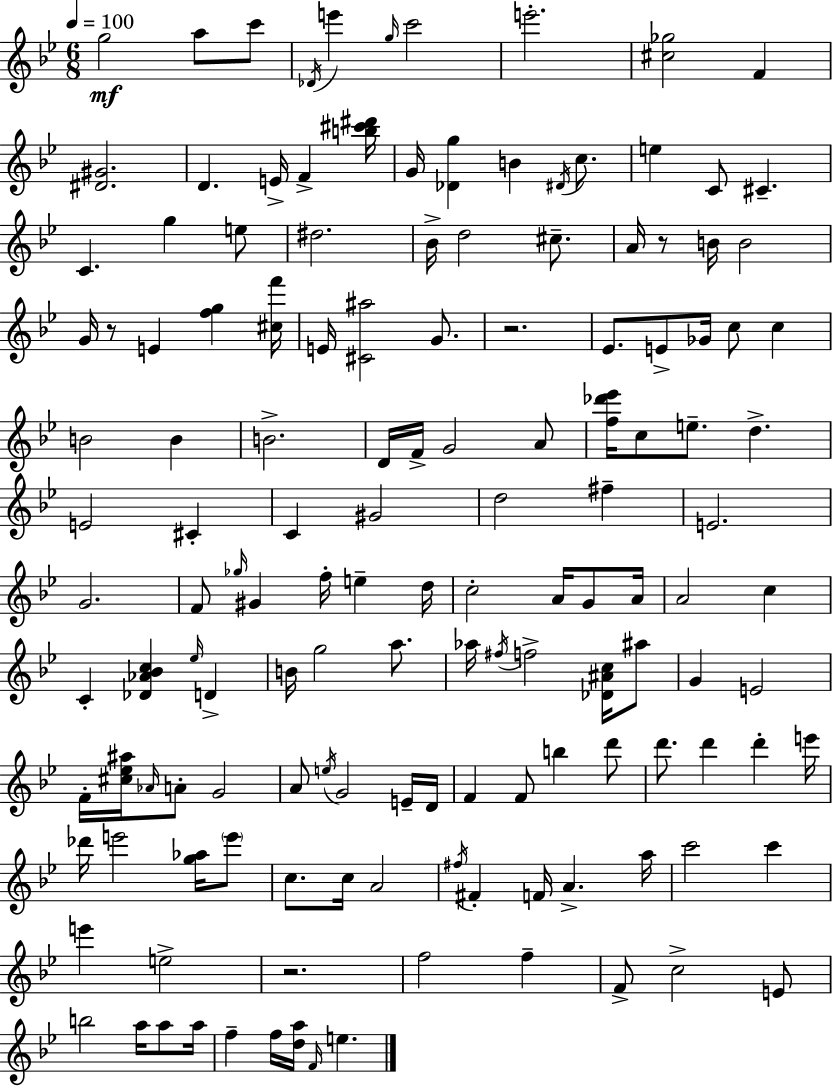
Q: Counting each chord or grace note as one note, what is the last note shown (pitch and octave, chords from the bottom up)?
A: E5